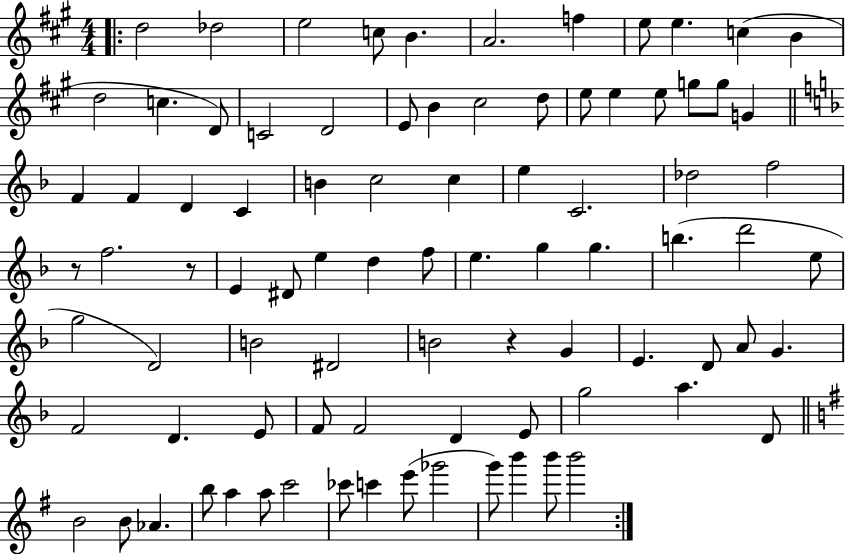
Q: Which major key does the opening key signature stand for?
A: A major